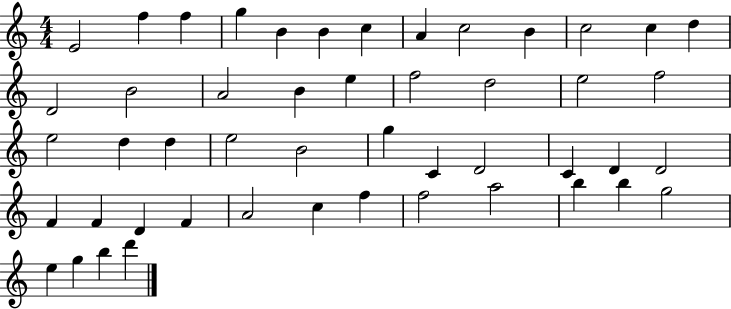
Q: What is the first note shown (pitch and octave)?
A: E4